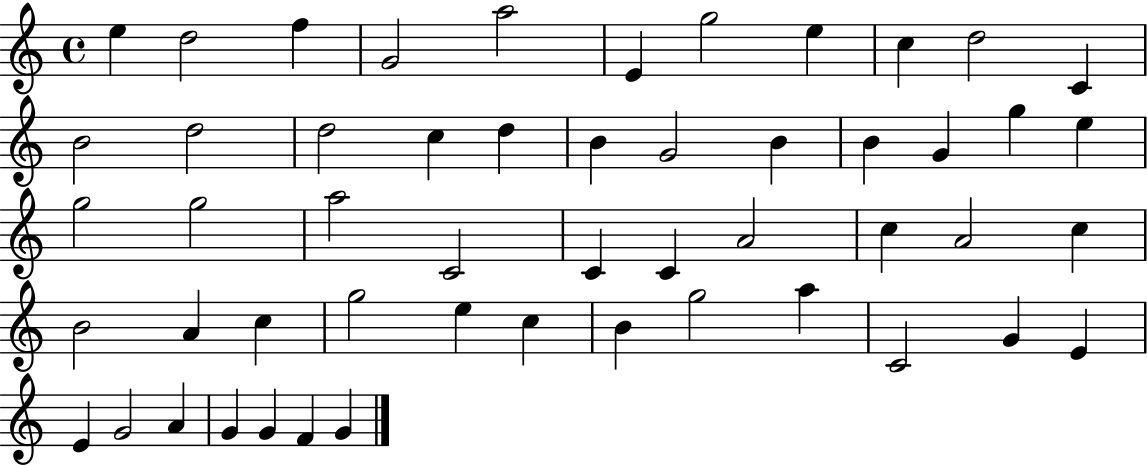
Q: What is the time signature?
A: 4/4